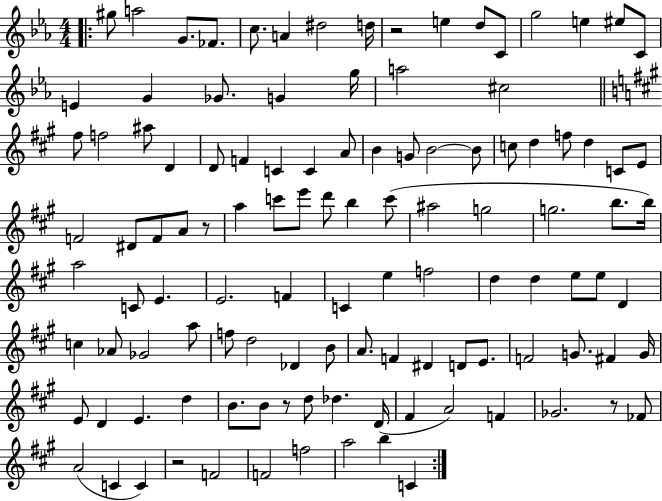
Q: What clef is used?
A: treble